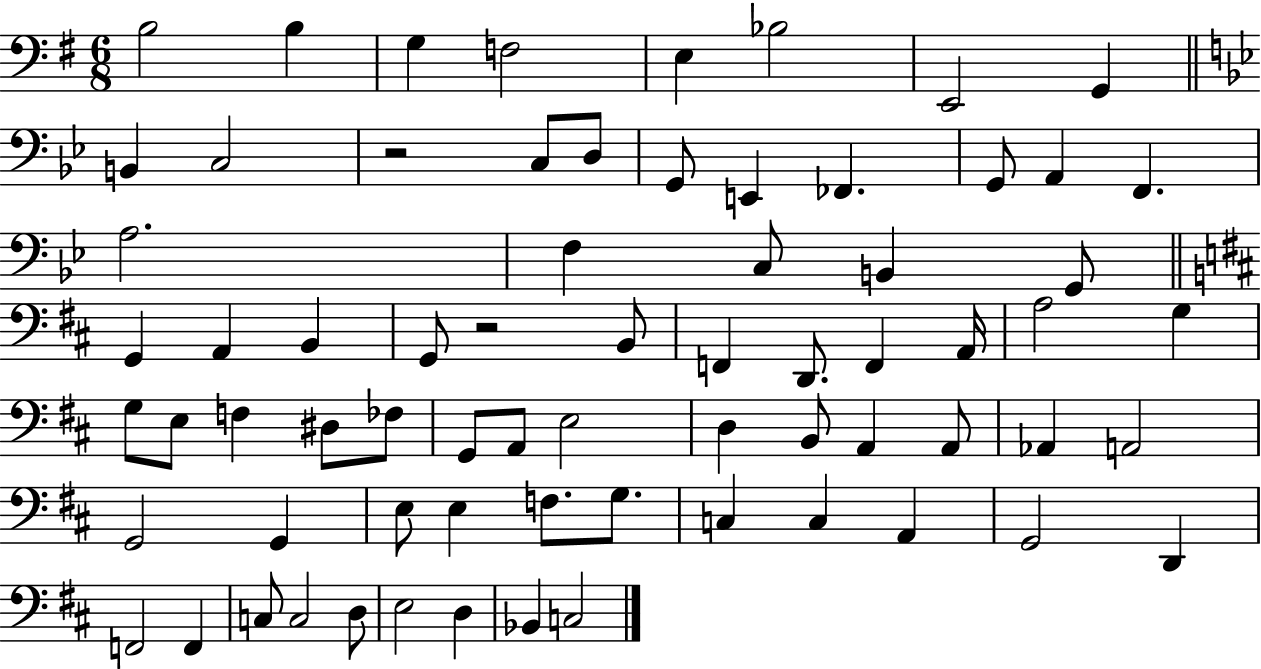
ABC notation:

X:1
T:
M:6/8
L:1/8
K:G clef=bass
B,4 B,2 | G,2 =F,4 | E,2 _B,4 | E,,4 G,,2 ||
K:Bb clef=bass
=B,,2 C,4 | z4 C, D, | G,, =E,,2 _F,,3 | G,, A,,2 F,,3 |
A,6 | F,2 C, =B,,2 G,, ||
K:Bm clef=bass
G,,2 A,,2 B,,2 | G,, z4 B,, | =F,,2 D,,3/2 =F,,2 A,,/2 | A,4 G,2 |
G, E, =F,2 ^D, _F, | G,, A,, E,4 | D,2 B,, A,,2 A,, | _A,,2 =A,,4 |
G,,4 G,,2 | E, E,2 =F,3/2 G,3/2 | =C,2 =C,2 A,,2 | G,,4 D,,2 |
=F,,4 =F,,2 | =C, =C,4 D, | E,4 D,2 | _B,,2 =C,4 |]